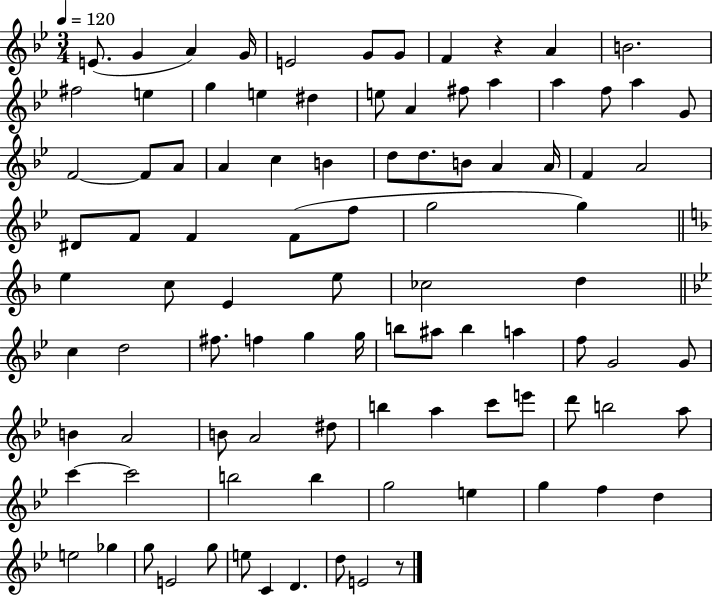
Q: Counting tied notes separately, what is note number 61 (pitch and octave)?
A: G4